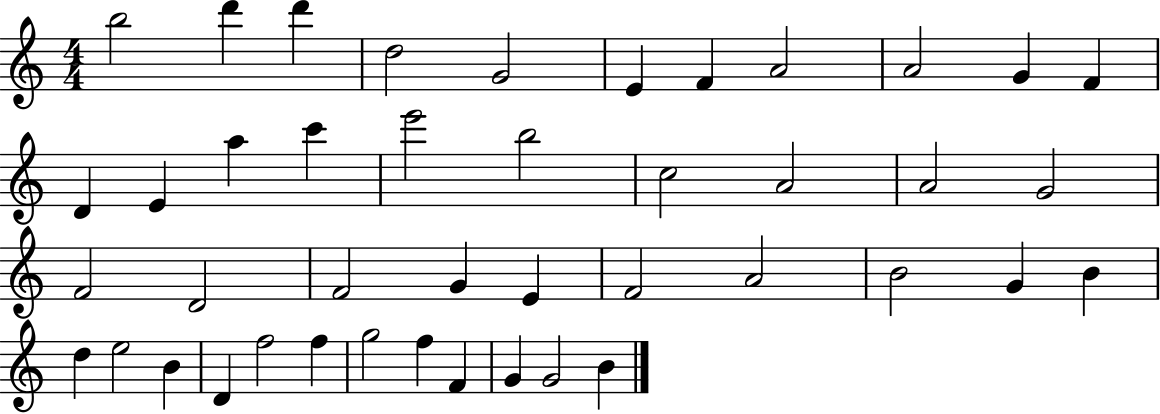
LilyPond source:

{
  \clef treble
  \numericTimeSignature
  \time 4/4
  \key c \major
  b''2 d'''4 d'''4 | d''2 g'2 | e'4 f'4 a'2 | a'2 g'4 f'4 | \break d'4 e'4 a''4 c'''4 | e'''2 b''2 | c''2 a'2 | a'2 g'2 | \break f'2 d'2 | f'2 g'4 e'4 | f'2 a'2 | b'2 g'4 b'4 | \break d''4 e''2 b'4 | d'4 f''2 f''4 | g''2 f''4 f'4 | g'4 g'2 b'4 | \break \bar "|."
}